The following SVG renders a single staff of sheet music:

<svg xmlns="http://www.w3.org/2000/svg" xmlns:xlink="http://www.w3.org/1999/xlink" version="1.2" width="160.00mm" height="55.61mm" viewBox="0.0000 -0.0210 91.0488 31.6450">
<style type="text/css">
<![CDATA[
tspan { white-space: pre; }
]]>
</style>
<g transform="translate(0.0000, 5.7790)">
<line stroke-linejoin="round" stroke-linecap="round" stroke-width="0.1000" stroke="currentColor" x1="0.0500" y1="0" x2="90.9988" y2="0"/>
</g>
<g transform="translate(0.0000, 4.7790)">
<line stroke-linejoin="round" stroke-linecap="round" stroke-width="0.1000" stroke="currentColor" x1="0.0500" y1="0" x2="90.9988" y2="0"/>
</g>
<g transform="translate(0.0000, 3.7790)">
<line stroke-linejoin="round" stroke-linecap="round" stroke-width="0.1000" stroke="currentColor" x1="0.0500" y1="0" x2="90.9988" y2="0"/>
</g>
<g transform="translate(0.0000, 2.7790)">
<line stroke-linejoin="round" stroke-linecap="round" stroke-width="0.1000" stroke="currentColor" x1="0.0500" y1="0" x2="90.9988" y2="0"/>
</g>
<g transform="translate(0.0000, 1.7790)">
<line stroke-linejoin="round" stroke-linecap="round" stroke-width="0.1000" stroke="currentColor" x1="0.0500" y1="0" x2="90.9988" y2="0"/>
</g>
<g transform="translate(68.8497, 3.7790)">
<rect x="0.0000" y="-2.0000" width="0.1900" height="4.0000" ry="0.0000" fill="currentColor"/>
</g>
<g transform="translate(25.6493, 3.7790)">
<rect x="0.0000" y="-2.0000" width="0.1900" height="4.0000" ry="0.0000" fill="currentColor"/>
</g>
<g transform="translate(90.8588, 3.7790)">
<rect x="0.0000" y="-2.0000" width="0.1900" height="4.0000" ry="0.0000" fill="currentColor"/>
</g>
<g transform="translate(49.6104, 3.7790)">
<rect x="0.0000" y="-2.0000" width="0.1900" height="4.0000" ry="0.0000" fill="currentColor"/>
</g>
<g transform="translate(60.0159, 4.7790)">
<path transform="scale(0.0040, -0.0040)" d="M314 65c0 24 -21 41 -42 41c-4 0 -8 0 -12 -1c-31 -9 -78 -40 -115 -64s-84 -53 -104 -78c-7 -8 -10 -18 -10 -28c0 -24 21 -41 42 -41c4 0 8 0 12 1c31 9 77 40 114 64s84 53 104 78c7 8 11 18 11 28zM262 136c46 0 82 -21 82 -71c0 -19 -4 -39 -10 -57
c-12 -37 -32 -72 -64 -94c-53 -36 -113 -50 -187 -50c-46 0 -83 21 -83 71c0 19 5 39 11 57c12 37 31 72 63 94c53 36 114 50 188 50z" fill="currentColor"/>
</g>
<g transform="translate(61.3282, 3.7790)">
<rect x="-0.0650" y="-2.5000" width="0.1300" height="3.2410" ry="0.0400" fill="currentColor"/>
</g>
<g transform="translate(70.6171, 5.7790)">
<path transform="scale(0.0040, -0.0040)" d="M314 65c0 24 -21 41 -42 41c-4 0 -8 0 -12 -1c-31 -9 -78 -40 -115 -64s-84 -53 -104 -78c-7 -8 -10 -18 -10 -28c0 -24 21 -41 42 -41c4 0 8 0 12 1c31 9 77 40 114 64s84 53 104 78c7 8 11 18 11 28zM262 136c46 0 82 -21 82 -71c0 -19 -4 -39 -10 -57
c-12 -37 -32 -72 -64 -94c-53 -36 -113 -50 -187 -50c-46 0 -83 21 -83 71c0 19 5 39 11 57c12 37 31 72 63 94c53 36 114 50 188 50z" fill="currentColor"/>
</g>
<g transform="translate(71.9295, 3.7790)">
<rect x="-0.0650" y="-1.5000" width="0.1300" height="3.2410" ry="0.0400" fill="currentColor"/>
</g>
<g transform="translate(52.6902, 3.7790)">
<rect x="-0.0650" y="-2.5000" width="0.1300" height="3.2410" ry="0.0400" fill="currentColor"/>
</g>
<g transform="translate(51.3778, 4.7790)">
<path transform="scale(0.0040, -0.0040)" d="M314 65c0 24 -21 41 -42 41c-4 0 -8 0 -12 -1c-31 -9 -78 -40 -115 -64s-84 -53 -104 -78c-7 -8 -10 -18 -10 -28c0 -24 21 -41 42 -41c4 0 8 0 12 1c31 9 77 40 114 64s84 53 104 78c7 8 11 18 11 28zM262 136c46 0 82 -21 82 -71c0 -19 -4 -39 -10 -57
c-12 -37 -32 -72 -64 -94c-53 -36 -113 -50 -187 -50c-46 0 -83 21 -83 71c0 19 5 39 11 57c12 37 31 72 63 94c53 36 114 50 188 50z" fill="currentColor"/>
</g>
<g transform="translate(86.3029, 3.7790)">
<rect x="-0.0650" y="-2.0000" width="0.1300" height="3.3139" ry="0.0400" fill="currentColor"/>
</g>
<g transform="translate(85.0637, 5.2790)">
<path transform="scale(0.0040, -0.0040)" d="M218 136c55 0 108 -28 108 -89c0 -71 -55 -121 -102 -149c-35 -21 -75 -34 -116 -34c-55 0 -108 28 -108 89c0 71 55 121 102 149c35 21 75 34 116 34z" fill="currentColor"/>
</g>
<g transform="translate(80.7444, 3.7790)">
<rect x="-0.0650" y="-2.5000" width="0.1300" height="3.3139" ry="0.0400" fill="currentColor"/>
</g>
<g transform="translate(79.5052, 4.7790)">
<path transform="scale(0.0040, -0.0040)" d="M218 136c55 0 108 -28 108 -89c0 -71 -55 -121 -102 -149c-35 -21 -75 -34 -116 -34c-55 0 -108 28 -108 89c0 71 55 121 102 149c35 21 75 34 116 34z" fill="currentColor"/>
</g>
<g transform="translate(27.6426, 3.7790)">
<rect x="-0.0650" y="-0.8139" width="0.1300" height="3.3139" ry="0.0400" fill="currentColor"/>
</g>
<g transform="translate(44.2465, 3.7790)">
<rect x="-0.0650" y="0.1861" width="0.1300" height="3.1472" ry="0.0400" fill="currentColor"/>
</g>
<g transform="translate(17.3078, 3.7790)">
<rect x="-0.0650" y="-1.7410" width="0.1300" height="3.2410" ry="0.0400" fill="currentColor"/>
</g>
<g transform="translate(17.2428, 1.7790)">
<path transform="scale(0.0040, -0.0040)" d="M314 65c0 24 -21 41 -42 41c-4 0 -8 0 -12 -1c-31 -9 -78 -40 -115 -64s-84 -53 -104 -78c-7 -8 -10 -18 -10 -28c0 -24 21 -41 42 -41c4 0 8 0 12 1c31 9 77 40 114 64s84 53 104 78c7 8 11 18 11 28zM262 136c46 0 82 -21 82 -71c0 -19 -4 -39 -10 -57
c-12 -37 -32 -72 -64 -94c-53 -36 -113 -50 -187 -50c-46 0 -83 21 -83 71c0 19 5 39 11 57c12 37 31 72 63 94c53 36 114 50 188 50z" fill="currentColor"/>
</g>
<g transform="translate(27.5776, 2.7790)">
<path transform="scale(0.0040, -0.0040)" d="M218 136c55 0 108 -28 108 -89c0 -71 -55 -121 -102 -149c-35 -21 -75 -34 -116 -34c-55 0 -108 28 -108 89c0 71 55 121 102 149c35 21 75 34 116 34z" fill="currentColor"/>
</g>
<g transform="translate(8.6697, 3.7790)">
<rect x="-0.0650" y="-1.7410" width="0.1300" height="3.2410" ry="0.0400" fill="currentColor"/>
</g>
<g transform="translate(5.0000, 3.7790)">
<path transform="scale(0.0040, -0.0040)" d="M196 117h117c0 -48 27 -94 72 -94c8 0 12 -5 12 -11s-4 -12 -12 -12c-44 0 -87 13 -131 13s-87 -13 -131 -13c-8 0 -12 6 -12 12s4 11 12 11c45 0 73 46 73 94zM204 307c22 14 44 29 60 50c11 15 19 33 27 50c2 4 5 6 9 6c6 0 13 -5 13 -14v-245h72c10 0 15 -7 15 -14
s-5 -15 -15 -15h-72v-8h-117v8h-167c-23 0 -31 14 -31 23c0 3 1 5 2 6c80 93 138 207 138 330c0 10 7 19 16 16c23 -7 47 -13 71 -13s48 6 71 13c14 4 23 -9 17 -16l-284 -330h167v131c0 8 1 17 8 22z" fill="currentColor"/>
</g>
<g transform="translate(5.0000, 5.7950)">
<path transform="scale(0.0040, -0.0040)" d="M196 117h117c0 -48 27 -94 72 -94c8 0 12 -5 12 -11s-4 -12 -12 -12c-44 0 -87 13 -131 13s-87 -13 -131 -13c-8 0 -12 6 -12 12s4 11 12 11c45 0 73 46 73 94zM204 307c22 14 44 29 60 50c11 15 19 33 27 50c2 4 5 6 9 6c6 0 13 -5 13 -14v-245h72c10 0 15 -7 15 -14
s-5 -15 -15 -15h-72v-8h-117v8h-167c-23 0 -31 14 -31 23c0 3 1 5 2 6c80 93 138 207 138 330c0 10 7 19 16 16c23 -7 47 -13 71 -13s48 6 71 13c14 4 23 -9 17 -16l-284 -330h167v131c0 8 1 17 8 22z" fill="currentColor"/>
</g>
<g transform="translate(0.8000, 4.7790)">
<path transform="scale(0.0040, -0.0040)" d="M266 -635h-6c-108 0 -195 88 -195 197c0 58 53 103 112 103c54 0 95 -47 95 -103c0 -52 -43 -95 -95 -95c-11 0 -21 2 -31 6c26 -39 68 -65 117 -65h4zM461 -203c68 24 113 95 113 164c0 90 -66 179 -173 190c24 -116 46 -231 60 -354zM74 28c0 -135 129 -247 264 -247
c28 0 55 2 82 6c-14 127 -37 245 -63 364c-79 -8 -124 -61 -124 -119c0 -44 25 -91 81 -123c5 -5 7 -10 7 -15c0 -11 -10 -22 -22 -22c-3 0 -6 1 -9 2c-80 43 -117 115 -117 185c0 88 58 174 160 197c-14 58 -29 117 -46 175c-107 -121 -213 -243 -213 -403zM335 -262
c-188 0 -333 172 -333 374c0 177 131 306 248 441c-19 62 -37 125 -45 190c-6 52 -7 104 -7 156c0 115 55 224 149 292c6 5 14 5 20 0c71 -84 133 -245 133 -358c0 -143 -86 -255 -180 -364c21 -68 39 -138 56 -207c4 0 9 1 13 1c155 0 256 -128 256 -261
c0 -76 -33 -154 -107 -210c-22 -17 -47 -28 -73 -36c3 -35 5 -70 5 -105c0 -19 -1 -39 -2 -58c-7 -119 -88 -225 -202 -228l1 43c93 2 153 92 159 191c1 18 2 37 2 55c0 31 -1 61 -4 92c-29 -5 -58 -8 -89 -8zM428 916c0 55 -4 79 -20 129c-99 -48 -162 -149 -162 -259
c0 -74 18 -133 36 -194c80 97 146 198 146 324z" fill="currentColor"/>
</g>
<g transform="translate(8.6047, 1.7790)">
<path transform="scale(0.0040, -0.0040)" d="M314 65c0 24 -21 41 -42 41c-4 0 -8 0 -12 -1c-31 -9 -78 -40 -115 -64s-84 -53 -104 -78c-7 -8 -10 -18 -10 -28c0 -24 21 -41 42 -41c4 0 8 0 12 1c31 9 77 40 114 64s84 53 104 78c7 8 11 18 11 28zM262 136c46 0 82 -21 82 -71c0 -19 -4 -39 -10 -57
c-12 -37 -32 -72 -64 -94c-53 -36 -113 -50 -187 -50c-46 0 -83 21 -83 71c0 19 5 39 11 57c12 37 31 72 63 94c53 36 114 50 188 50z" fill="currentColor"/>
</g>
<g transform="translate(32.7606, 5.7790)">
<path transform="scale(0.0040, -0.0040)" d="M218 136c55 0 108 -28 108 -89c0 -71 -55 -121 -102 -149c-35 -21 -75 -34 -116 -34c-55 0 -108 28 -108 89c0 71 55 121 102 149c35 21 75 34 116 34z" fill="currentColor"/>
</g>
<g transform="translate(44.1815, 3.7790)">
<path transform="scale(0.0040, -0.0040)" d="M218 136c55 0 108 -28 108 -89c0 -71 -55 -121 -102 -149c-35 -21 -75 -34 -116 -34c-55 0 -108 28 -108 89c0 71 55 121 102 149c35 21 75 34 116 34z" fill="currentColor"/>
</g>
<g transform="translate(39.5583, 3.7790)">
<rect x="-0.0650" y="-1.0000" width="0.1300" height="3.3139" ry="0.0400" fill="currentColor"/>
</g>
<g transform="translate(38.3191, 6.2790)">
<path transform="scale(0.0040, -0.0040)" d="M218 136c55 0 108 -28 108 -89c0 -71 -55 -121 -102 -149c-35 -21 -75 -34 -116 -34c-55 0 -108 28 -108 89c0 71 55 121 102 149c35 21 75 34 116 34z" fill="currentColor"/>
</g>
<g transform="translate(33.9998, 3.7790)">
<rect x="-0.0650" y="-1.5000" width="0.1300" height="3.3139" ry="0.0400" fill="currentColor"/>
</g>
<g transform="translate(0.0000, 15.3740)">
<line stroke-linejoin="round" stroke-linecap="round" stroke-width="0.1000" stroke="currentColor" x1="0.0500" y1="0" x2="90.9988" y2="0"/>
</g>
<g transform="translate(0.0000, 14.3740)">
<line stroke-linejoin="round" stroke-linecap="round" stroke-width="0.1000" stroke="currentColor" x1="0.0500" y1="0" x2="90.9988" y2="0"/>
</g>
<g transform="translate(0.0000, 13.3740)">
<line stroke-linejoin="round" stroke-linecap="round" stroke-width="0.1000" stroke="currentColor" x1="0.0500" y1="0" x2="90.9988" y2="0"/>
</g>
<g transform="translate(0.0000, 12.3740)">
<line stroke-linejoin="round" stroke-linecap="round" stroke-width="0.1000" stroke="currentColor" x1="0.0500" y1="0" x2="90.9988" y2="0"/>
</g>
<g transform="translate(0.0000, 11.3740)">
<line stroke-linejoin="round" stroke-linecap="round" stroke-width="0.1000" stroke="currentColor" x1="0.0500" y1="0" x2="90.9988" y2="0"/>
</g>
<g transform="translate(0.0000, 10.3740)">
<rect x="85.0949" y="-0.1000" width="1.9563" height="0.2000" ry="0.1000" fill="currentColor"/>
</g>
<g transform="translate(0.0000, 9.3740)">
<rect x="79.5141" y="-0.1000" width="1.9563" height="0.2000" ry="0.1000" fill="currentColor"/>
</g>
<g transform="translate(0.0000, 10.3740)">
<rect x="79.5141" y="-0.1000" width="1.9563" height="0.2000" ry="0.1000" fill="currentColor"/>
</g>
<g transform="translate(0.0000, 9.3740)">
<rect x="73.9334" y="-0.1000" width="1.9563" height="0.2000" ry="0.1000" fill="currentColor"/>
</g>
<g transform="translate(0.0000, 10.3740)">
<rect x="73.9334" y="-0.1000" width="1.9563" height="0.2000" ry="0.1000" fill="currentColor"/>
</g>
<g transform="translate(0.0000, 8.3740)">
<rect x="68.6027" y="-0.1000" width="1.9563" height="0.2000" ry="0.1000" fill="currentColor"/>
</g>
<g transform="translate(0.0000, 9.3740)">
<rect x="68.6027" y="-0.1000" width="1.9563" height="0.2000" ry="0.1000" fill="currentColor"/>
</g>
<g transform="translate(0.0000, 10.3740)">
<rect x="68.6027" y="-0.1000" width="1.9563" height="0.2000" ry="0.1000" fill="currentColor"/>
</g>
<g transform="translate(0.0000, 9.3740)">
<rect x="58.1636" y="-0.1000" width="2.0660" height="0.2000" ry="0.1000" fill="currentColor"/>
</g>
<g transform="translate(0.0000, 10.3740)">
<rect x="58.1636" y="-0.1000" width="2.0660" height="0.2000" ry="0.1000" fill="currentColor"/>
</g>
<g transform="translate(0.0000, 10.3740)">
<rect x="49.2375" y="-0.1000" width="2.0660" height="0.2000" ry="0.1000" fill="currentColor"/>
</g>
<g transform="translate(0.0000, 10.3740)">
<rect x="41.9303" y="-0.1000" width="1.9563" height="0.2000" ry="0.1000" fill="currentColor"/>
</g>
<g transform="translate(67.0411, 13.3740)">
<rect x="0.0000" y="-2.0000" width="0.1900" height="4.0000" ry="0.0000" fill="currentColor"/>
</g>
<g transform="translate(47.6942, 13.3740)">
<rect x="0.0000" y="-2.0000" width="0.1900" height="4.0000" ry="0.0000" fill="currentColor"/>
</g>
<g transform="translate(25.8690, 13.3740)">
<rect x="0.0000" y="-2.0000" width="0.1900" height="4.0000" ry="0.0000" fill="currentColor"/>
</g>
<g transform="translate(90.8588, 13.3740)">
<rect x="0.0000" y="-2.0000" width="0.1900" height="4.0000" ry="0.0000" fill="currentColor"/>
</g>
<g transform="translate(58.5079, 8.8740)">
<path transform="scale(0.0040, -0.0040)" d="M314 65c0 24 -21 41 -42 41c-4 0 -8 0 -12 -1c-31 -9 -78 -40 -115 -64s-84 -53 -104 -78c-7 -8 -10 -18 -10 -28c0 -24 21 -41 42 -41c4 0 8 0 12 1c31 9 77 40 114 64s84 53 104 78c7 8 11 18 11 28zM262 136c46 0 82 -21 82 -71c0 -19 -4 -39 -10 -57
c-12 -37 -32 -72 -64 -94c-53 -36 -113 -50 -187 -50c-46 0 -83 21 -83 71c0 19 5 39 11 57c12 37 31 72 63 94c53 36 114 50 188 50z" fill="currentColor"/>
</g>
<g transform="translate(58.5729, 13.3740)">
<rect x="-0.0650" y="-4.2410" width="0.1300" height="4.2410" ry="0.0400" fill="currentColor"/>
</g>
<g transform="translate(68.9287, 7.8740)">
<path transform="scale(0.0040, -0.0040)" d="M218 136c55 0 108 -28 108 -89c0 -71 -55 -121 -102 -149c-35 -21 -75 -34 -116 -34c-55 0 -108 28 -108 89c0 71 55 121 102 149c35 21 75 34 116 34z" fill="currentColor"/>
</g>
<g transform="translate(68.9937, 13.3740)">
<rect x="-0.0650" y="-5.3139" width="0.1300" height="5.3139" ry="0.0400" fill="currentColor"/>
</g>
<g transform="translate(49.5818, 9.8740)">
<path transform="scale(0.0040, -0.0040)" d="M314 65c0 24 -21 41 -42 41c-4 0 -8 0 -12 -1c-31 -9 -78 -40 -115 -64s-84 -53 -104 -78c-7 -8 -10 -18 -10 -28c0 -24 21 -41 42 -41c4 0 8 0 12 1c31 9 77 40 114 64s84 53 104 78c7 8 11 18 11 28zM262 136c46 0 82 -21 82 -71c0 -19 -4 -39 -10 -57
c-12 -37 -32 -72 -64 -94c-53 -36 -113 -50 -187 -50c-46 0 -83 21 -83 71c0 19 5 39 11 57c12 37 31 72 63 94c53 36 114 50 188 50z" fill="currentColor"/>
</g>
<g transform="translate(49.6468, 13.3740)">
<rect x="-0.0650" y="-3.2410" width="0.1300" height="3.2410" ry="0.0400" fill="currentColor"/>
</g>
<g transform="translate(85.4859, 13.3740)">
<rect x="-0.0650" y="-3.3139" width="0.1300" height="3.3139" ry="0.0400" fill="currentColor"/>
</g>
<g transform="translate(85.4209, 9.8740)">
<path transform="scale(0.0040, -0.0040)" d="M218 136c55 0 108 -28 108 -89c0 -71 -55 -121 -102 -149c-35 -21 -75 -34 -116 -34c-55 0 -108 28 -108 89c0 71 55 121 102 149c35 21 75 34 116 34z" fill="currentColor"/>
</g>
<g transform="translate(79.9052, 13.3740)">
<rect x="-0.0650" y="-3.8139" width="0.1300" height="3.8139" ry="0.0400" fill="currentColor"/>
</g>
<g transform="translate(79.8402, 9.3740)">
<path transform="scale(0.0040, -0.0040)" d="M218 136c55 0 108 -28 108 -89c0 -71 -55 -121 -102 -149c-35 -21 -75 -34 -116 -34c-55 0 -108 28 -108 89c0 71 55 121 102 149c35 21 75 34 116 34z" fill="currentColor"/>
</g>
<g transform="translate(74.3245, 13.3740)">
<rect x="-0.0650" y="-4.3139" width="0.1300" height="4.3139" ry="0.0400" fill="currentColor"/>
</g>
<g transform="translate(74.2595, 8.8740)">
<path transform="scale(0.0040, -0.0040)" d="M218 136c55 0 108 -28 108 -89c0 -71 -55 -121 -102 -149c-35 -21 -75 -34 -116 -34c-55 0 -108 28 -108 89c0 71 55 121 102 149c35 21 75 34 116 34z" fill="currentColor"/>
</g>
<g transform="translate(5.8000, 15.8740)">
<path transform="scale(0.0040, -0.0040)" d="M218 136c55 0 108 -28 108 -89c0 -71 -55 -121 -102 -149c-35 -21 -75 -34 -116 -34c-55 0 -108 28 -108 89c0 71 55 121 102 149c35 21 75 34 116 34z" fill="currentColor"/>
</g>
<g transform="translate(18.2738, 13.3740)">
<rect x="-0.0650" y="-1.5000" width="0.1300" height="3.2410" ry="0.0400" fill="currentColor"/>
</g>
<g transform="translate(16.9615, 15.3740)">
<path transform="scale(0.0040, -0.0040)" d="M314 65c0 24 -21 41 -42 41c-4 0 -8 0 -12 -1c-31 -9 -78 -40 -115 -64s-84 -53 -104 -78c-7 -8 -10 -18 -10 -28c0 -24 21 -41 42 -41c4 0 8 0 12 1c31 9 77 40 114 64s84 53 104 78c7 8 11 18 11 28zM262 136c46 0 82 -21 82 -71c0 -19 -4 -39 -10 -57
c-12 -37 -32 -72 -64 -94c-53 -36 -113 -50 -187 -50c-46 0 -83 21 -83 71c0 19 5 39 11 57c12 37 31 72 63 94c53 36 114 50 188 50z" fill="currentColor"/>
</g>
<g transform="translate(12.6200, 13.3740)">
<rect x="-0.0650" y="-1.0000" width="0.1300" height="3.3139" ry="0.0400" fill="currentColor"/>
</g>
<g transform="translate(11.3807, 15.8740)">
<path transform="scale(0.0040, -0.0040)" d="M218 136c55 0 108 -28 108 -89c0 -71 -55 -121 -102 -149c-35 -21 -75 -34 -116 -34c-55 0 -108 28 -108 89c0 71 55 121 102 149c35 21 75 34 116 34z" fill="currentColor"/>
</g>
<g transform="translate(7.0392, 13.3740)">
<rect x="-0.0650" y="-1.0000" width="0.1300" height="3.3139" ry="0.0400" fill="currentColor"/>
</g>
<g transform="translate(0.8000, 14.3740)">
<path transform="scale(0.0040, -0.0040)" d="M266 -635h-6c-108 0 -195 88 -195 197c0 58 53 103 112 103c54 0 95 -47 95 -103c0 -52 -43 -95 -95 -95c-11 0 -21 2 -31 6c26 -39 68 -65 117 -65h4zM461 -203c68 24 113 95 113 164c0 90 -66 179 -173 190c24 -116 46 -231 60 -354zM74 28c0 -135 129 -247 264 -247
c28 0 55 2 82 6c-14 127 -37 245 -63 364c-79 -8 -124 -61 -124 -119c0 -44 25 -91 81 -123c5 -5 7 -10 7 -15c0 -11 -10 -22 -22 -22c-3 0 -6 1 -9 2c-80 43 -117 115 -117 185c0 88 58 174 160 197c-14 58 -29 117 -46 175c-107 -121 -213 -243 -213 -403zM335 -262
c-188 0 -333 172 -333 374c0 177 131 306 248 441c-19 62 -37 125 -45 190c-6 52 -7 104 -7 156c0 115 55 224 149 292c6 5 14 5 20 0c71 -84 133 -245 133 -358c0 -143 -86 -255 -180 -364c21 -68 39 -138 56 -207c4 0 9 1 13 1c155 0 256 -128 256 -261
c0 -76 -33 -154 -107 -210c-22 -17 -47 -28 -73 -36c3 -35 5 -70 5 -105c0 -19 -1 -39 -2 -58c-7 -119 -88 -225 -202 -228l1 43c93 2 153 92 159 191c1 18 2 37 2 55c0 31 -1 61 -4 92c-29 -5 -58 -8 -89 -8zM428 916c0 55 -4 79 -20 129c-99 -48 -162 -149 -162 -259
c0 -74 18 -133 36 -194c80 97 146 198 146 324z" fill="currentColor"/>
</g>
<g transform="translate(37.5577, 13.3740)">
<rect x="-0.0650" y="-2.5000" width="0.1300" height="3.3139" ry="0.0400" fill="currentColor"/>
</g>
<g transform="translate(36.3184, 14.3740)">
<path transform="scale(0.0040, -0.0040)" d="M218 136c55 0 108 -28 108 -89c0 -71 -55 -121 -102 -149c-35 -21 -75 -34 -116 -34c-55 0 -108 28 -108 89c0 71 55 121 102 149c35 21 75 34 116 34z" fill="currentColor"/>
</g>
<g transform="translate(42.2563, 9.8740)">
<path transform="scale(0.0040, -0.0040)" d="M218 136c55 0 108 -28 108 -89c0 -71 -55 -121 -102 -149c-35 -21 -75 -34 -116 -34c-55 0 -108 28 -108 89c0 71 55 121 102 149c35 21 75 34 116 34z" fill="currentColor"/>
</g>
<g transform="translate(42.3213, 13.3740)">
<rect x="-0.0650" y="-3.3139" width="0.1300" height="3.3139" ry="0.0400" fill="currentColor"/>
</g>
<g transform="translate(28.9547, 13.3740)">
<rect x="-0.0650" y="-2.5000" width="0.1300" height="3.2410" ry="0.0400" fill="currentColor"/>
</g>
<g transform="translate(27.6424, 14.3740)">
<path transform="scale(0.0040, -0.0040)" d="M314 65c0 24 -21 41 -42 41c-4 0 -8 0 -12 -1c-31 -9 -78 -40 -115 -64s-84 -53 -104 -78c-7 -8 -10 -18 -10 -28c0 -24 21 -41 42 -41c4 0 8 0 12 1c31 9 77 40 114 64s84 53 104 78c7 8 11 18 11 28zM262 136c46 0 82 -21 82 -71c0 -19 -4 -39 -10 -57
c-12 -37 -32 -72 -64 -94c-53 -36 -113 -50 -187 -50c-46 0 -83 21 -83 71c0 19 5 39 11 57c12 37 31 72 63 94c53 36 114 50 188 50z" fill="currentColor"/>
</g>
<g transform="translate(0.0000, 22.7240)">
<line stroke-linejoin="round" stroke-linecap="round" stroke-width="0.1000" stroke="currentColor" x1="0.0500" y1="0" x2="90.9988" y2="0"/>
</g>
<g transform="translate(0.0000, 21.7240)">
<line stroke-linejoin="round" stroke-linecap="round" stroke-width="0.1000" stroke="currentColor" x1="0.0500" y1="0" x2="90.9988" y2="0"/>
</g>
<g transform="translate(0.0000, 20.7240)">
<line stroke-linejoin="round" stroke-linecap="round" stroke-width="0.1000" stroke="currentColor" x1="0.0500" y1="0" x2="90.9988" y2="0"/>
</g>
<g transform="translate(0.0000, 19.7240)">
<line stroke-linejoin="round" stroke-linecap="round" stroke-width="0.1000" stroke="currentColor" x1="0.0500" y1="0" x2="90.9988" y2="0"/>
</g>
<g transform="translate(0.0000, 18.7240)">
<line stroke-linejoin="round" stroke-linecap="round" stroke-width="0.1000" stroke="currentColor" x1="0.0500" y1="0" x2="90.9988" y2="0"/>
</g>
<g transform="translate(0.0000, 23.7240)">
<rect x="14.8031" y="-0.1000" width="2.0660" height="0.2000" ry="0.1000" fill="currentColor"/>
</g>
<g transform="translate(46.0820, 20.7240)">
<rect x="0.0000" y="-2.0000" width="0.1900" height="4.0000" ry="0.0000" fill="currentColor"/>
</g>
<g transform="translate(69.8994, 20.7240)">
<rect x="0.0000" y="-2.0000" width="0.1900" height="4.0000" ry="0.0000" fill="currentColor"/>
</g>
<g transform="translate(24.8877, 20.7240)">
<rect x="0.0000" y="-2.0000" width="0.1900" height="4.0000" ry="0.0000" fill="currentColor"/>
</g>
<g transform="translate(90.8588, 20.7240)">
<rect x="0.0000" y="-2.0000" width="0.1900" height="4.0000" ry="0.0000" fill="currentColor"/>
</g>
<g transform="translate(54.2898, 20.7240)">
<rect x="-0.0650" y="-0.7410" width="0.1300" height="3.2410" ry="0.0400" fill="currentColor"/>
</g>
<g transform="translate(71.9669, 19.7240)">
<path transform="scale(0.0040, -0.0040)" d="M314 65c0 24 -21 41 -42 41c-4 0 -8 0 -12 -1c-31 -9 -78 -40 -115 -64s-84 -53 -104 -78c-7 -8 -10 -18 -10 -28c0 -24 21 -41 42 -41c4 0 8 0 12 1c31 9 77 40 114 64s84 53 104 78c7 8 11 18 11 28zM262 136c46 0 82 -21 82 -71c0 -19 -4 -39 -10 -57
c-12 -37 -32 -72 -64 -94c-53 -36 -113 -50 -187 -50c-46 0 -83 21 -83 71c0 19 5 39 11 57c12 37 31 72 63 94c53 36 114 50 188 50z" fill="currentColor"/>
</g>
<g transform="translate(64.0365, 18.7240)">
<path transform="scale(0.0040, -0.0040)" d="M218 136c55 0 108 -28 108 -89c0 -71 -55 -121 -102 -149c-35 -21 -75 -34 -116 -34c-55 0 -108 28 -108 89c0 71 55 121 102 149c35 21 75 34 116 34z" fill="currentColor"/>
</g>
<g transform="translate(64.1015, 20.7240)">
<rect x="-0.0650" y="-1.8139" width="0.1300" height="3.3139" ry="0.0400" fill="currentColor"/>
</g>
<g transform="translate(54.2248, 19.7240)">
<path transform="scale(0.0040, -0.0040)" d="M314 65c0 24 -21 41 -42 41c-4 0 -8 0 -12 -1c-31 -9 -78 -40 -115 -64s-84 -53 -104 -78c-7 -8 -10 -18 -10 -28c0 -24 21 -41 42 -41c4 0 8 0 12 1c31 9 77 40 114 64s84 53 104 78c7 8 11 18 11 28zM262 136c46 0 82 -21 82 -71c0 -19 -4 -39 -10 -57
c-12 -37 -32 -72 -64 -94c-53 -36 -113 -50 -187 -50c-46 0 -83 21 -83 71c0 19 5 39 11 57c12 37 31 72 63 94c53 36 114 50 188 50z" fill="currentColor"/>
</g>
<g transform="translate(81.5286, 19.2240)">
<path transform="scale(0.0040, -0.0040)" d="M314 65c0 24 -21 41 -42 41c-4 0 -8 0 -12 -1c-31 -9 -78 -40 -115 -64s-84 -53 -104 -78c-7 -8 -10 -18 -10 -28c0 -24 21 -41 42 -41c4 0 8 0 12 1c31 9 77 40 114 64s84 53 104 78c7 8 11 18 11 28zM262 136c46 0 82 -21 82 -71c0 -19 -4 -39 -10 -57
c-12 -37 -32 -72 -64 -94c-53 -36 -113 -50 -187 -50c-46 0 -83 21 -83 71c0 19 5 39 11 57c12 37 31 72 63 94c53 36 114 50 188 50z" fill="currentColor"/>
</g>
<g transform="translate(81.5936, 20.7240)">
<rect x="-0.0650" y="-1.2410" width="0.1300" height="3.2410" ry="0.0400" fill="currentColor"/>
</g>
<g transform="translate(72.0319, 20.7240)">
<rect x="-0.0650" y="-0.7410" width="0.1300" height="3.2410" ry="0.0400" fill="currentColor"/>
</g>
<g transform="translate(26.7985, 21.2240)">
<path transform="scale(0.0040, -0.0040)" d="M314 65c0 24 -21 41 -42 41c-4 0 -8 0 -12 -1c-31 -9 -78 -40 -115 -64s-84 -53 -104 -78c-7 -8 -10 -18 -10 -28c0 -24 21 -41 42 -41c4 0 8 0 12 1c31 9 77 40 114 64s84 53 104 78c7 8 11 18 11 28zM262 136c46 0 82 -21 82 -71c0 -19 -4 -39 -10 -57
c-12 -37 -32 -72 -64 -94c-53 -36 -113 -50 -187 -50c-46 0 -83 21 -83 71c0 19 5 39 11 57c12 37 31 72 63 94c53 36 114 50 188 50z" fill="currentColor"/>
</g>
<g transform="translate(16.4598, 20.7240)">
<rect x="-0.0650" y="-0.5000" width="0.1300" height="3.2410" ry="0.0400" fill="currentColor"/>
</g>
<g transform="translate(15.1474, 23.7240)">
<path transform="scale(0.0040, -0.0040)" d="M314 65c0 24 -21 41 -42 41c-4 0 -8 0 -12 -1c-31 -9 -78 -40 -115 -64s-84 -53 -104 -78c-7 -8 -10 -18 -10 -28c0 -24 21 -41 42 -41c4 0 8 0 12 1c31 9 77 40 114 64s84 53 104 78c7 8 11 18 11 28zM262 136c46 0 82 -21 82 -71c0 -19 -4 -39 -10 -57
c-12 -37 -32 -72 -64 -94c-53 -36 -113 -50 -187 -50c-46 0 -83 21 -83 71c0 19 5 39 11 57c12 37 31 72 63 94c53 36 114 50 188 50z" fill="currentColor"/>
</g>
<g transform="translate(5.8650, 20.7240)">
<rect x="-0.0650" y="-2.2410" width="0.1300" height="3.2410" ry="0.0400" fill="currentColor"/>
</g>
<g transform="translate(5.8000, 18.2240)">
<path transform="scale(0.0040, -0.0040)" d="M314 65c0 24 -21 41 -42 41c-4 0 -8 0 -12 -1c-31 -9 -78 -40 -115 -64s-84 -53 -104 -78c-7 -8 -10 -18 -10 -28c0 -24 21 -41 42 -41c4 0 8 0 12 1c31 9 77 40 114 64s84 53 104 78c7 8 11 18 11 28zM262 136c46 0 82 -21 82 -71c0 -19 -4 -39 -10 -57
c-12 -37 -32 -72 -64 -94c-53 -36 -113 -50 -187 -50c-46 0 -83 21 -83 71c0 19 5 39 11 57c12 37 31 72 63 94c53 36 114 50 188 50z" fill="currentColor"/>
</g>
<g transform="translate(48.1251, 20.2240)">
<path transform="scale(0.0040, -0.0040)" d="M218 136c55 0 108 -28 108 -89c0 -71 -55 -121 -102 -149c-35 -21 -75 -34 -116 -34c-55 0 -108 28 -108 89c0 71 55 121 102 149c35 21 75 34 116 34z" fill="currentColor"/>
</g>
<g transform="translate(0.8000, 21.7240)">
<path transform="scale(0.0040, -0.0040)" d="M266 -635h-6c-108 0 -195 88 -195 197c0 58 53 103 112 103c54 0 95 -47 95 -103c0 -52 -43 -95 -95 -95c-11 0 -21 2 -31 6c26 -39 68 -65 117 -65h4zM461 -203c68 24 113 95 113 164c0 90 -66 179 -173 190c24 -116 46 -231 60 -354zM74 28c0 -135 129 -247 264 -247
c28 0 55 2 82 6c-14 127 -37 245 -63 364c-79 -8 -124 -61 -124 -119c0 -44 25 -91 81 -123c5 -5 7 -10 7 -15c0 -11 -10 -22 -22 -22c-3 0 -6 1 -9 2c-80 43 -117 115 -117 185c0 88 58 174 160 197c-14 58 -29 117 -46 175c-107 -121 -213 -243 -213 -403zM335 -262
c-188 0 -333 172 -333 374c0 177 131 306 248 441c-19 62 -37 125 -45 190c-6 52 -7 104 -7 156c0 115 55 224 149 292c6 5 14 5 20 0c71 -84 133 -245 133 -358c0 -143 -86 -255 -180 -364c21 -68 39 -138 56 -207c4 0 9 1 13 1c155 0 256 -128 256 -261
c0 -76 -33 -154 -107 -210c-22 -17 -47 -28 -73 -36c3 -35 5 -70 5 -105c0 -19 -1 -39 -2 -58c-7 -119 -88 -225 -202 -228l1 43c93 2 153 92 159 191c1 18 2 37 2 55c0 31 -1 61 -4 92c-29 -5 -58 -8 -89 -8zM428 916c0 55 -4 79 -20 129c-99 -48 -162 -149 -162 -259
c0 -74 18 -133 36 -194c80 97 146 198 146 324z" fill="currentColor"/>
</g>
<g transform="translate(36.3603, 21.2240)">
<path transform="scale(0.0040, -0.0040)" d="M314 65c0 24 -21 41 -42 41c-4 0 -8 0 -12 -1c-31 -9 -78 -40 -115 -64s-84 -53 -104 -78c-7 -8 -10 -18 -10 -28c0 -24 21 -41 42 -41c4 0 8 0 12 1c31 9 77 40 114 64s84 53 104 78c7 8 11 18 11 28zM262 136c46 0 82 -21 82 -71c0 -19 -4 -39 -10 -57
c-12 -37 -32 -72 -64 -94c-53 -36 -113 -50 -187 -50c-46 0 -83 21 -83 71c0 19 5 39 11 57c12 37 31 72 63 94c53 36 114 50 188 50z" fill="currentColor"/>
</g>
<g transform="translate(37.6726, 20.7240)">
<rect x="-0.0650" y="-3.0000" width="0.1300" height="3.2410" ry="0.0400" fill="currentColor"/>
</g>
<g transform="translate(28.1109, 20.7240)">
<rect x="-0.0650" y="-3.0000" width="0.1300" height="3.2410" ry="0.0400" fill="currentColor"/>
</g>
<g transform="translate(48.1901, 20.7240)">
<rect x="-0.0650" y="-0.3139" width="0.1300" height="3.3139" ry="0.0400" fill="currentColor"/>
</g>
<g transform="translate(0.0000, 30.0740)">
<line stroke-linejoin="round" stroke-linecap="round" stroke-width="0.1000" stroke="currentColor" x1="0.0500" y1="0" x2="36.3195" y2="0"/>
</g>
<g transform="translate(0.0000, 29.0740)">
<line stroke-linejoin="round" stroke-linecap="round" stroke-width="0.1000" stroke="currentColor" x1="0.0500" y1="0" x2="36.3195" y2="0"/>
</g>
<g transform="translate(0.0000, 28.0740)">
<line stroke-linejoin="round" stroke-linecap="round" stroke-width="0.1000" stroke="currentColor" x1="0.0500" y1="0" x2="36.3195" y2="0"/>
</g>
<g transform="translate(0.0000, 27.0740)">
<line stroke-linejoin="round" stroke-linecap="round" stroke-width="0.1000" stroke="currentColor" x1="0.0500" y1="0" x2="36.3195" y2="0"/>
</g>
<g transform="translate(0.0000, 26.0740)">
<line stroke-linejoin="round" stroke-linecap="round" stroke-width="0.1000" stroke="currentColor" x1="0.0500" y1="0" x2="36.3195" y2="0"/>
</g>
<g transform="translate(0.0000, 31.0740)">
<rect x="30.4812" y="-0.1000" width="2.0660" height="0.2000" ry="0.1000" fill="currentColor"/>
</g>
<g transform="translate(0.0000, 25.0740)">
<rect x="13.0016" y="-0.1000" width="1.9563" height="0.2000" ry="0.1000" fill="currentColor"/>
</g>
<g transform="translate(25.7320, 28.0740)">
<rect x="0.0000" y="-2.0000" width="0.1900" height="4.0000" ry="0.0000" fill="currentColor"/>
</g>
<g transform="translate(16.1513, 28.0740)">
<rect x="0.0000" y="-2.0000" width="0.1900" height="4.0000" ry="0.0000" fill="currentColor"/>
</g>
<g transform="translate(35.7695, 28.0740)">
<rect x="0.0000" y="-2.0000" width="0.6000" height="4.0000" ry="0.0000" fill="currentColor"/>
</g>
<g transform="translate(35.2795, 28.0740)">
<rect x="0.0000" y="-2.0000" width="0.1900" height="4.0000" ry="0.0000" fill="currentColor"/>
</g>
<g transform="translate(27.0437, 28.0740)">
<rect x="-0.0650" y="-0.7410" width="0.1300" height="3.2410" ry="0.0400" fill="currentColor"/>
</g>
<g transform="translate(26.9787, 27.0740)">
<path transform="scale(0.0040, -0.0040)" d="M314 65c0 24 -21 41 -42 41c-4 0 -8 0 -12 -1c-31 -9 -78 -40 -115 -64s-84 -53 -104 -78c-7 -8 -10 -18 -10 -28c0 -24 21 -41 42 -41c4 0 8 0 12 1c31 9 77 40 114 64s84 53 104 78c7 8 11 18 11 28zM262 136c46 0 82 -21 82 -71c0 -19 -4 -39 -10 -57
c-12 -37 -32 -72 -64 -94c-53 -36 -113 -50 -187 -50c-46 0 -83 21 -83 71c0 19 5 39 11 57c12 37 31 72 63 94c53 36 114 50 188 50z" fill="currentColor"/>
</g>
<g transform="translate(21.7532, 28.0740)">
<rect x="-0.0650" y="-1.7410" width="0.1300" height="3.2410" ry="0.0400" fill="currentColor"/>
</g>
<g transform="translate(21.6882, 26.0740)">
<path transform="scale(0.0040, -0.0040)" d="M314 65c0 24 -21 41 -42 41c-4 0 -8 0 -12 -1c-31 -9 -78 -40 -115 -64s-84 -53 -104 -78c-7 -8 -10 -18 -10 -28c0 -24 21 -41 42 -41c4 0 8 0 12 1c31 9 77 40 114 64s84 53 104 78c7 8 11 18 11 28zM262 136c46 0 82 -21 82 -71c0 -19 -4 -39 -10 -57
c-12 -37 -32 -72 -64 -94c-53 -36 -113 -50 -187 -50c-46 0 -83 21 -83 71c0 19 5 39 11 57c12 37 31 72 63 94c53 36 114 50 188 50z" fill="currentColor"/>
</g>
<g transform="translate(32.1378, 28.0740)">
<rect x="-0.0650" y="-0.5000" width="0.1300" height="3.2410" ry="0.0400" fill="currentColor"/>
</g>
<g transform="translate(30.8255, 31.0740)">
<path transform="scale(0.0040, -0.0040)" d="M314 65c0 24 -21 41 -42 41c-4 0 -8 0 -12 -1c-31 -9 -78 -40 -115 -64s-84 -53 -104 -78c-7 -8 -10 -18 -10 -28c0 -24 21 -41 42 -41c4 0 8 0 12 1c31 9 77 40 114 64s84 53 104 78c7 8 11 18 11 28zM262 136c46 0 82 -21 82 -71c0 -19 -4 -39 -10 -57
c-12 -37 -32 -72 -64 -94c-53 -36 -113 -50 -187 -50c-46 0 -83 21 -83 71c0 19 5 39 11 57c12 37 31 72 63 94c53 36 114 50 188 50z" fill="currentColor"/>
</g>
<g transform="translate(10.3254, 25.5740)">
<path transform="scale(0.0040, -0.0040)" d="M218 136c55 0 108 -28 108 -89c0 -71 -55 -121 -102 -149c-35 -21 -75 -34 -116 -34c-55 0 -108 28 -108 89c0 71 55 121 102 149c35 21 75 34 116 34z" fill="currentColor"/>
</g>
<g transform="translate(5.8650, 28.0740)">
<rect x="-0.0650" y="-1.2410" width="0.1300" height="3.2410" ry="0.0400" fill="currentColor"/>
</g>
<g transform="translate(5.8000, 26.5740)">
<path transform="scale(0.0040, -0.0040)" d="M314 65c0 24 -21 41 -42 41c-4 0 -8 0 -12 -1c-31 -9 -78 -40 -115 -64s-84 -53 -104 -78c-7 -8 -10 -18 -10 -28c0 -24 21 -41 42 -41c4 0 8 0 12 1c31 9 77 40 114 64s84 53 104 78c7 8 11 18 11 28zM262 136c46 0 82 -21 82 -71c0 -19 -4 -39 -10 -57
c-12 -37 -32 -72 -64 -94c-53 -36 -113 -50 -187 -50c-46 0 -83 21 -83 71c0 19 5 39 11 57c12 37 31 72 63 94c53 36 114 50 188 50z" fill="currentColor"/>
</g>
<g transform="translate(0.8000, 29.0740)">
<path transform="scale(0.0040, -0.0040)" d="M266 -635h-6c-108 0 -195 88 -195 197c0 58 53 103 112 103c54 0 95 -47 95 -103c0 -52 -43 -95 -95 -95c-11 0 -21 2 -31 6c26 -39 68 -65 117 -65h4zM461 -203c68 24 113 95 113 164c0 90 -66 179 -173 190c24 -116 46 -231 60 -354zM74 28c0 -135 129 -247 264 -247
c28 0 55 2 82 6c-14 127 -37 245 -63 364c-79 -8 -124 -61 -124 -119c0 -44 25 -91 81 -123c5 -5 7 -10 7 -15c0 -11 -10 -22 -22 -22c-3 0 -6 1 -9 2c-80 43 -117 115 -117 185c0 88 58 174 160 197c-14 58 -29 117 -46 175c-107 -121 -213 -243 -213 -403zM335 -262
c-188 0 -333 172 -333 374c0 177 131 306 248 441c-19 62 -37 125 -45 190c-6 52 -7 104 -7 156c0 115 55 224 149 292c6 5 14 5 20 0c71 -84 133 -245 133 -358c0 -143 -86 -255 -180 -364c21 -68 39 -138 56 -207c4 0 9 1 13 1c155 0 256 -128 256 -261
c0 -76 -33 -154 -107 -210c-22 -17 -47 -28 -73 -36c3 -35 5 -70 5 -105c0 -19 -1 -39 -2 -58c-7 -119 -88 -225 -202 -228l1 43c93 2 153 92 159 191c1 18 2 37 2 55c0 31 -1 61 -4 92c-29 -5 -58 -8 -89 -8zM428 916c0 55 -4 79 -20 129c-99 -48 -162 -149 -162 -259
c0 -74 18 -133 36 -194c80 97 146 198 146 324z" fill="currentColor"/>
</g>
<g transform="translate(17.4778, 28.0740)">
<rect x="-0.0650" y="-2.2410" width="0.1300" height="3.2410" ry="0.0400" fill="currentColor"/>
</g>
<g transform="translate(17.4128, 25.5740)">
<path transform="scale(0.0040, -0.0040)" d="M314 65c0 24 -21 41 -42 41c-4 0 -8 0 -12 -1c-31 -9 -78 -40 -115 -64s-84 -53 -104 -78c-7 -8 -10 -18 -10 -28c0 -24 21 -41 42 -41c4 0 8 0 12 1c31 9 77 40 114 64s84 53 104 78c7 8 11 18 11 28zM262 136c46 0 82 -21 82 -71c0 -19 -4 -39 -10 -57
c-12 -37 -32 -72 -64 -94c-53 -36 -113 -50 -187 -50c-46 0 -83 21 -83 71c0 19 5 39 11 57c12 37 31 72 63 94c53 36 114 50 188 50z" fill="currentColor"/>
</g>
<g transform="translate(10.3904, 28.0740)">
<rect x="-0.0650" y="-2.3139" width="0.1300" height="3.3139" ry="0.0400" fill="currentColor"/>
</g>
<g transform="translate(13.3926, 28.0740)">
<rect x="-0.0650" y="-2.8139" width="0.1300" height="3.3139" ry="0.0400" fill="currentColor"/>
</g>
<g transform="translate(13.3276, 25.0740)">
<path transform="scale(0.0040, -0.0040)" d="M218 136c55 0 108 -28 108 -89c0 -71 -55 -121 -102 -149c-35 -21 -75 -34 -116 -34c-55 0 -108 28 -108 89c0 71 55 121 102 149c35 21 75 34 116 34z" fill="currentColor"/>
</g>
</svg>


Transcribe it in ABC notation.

X:1
T:
M:4/4
L:1/8
K:C
f4 f4 | d2 E2 D2 B2 | G4 G4 | E4 G2 F2 |
D2 D2 E4 | G4 G2 b2 | b4 d'4 | f'2 d'2 c'2 b2 |
g4 C4 | A4 A4 | c2 d4 f2 | d4 e4 |
e4 g2 a2 | g4 f4 | d4 C4 |]